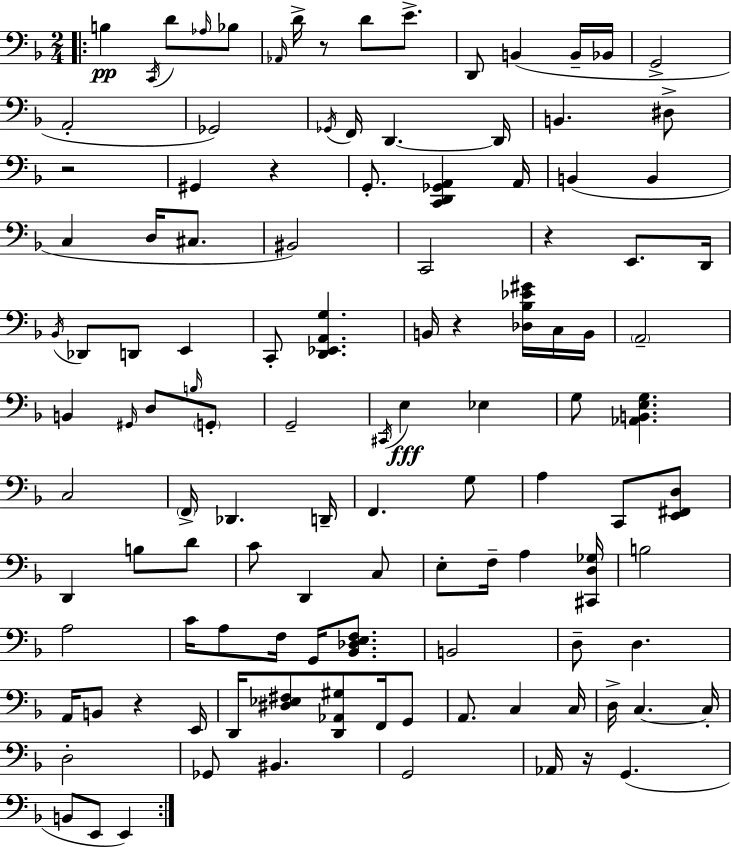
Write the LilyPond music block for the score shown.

{
  \clef bass
  \numericTimeSignature
  \time 2/4
  \key f \major
  \repeat volta 2 { \bar ".|:" b4\pp \acciaccatura { c,16 } d'8 \grace { aes16 } bes8 | \grace { aes,16 } d'16-> r8 d'8 e'8.-> | d,8 b,4( b,16-- bes,16 | g,2-> | \break a,2-. | ges,2) | \acciaccatura { ges,16 } f,16 d,4.~ d,16 | b,4. dis8-> | \break r2 | gis,4 r4 | g,8.-. <c, d, ges, a,>4 a,16 | b,4( b,4 | \break c4 d16 cis8. | bis,2) | c,2 | r4 e,8. d,16 | \break \acciaccatura { bes,16 } des,8 d,8 e,4 | c,8-. <d, ees, a, g>4. | b,16 r4 <des bes ees' gis'>16 c16 b,16 | \parenthesize a,2-- | \break b,4 \grace { gis,16 } d8 \grace { b16 } \parenthesize g,8-. | g,2-- | \acciaccatura { cis,16 } e4\fff ees4 | g8 <aes, b, e g>4. | \break c2 | \parenthesize f,16-> des,4. d,16-- | f,4. g8 | a4 c,8 <e, fis, d>8 | \break d,4 b8 d'8 | c'8 d,4 c8 | e8-. f16-- a4 <cis, d ges>16 | b2 | \break a2 | c'16 a8 f16 g,16 <bes, des e f>8. | b,2 | d8-- d4. | \break a,16 b,8 r4 e,16 | d,16 <dis ees fis>8 <d, aes, gis>8 f,16 g,8 | a,8. c4 c16 | d16-> c4.~ c16-. | \break d2-. | ges,8 bis,4. | g,2 | aes,16 r16 g,4.( | \break b,8 e,8 e,4) | }
}